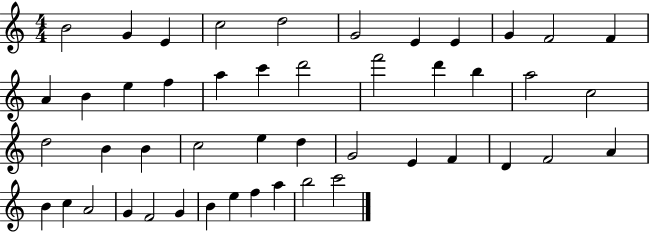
{
  \clef treble
  \numericTimeSignature
  \time 4/4
  \key c \major
  b'2 g'4 e'4 | c''2 d''2 | g'2 e'4 e'4 | g'4 f'2 f'4 | \break a'4 b'4 e''4 f''4 | a''4 c'''4 d'''2 | f'''2 d'''4 b''4 | a''2 c''2 | \break d''2 b'4 b'4 | c''2 e''4 d''4 | g'2 e'4 f'4 | d'4 f'2 a'4 | \break b'4 c''4 a'2 | g'4 f'2 g'4 | b'4 e''4 f''4 a''4 | b''2 c'''2 | \break \bar "|."
}